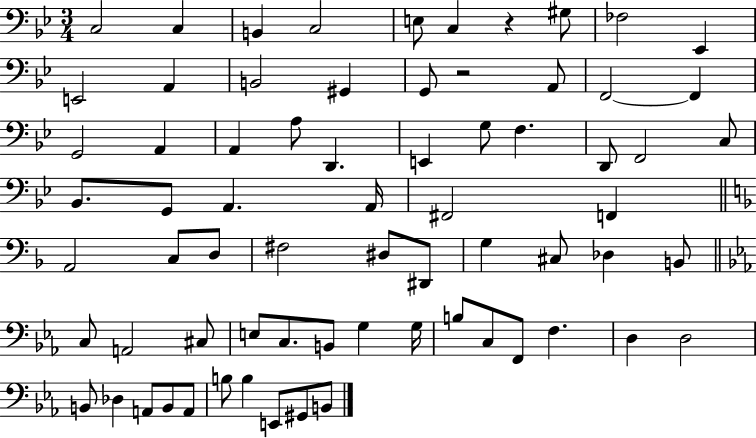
{
  \clef bass
  \numericTimeSignature
  \time 3/4
  \key bes \major
  c2 c4 | b,4 c2 | e8 c4 r4 gis8 | fes2 ees,4 | \break e,2 a,4 | b,2 gis,4 | g,8 r2 a,8 | f,2~ f,4 | \break g,2 a,4 | a,4 a8 d,4. | e,4 g8 f4. | d,8 f,2 c8 | \break bes,8. g,8 a,4. a,16 | fis,2 f,4 | \bar "||" \break \key f \major a,2 c8 d8 | fis2 dis8 dis,8 | g4 cis8 des4 b,8 | \bar "||" \break \key c \minor c8 a,2 cis8 | e8 c8. b,8 g4 g16 | b8 c8 f,8 f4. | d4 d2 | \break b,8 des4 a,8 b,8 a,8 | b8 b4 e,8 gis,8 b,8 | \bar "|."
}